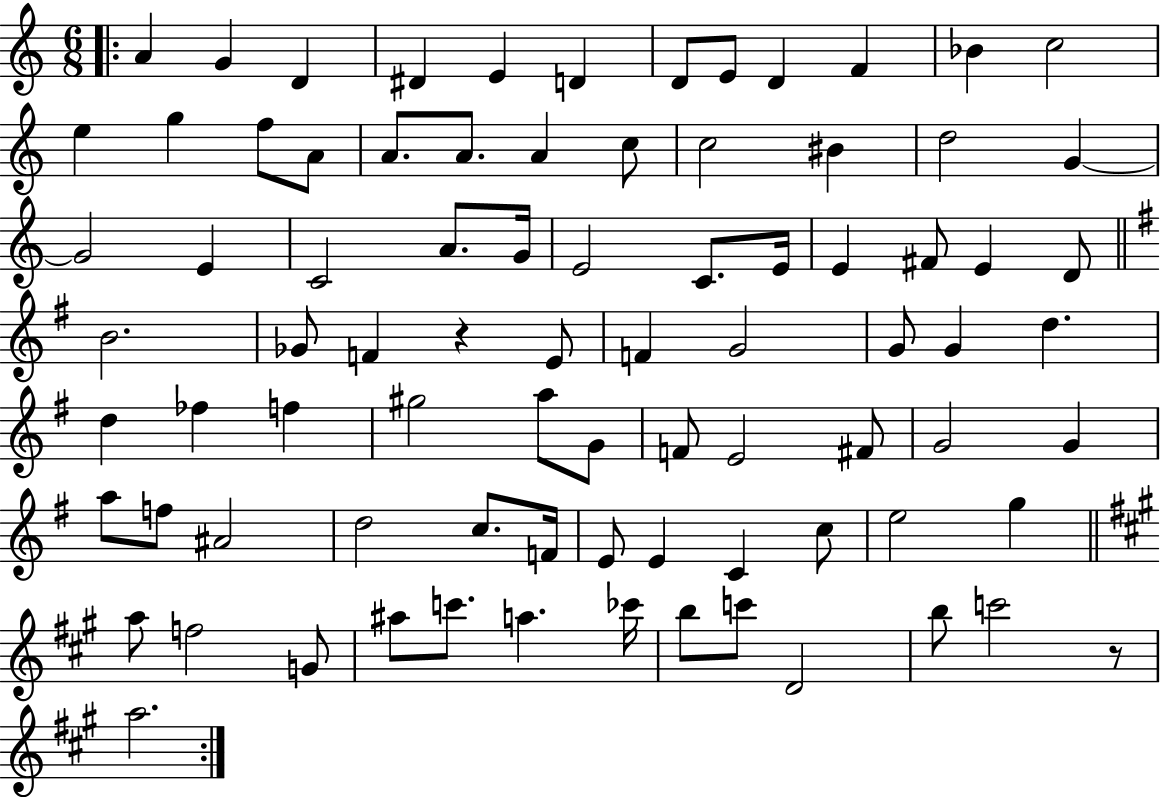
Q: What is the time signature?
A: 6/8